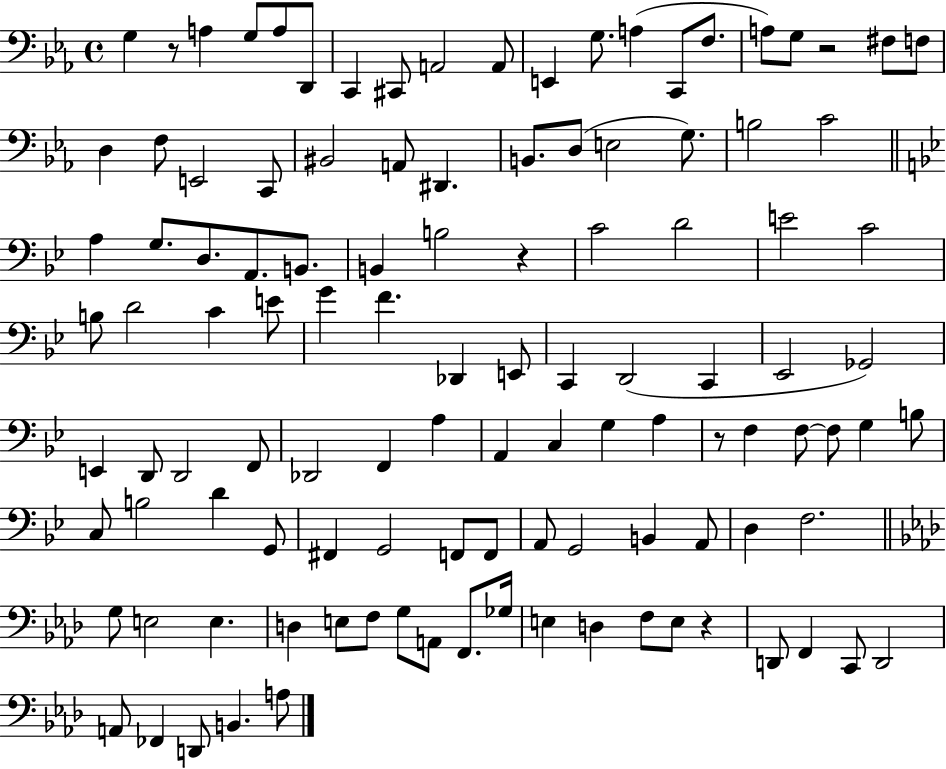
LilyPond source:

{
  \clef bass
  \time 4/4
  \defaultTimeSignature
  \key ees \major
  g4 r8 a4 g8 a8 d,8 | c,4 cis,8 a,2 a,8 | e,4 g8. a4( c,8 f8. | a8) g8 r2 fis8 f8 | \break d4 f8 e,2 c,8 | bis,2 a,8 dis,4. | b,8. d8( e2 g8.) | b2 c'2 | \break \bar "||" \break \key bes \major a4 g8. d8. a,8. b,8. | b,4 b2 r4 | c'2 d'2 | e'2 c'2 | \break b8 d'2 c'4 e'8 | g'4 f'4. des,4 e,8 | c,4 d,2( c,4 | ees,2 ges,2) | \break e,4 d,8 d,2 f,8 | des,2 f,4 a4 | a,4 c4 g4 a4 | r8 f4 f8~ f8 g4 b8 | \break c8 b2 d'4 g,8 | fis,4 g,2 f,8 f,8 | a,8 g,2 b,4 a,8 | d4 f2. | \break \bar "||" \break \key aes \major g8 e2 e4. | d4 e8 f8 g8 a,8 f,8. ges16 | e4 d4 f8 e8 r4 | d,8 f,4 c,8 d,2 | \break a,8 fes,4 d,8 b,4. a8 | \bar "|."
}